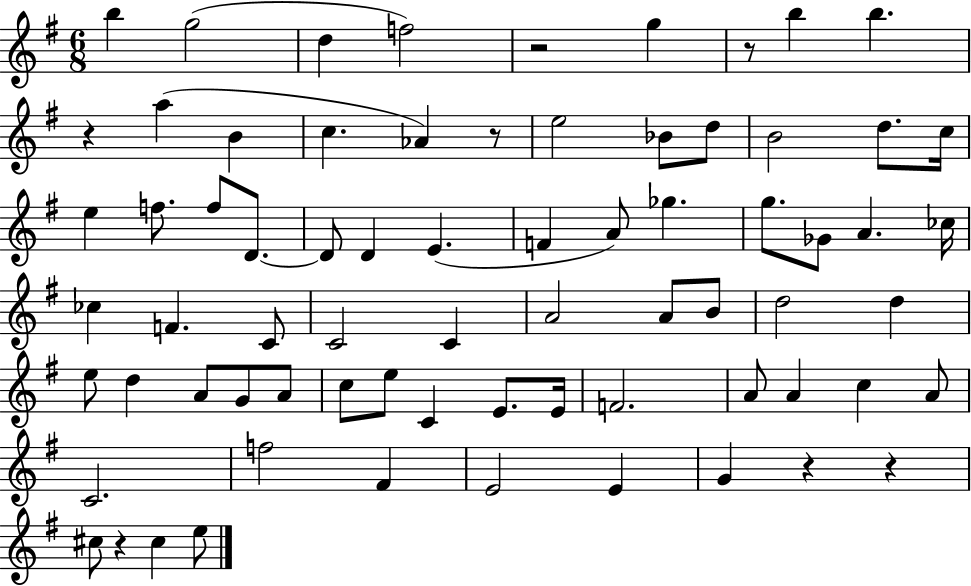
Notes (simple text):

B5/q G5/h D5/q F5/h R/h G5/q R/e B5/q B5/q. R/q A5/q B4/q C5/q. Ab4/q R/e E5/h Bb4/e D5/e B4/h D5/e. C5/s E5/q F5/e. F5/e D4/e. D4/e D4/q E4/q. F4/q A4/e Gb5/q. G5/e. Gb4/e A4/q. Cb5/s Cb5/q F4/q. C4/e C4/h C4/q A4/h A4/e B4/e D5/h D5/q E5/e D5/q A4/e G4/e A4/e C5/e E5/e C4/q E4/e. E4/s F4/h. A4/e A4/q C5/q A4/e C4/h. F5/h F#4/q E4/h E4/q G4/q R/q R/q C#5/e R/q C#5/q E5/e